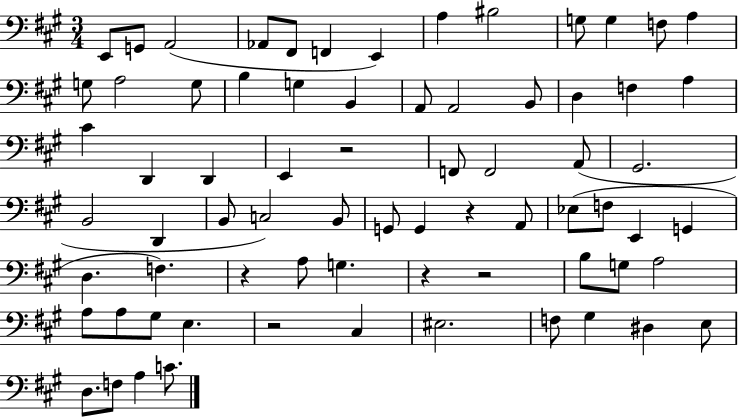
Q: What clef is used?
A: bass